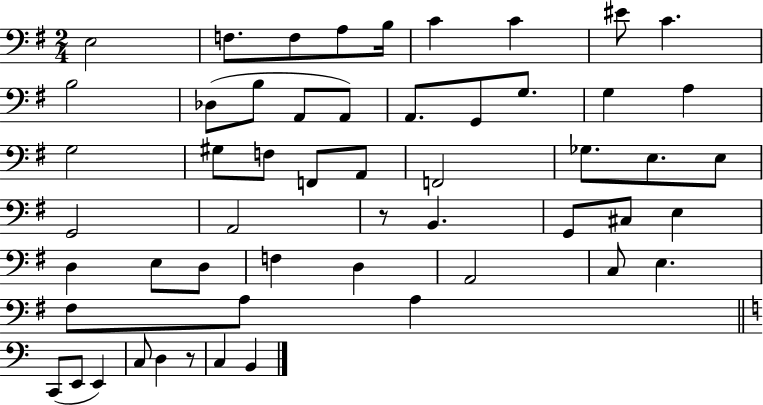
E3/h F3/e. F3/e A3/e B3/s C4/q C4/q E#4/e C4/q. B3/h Db3/e B3/e A2/e A2/e A2/e. G2/e G3/e. G3/q A3/q G3/h G#3/e F3/e F2/e A2/e F2/h Gb3/e. E3/e. E3/e G2/h A2/h R/e B2/q. G2/e C#3/e E3/q D3/q E3/e D3/e F3/q D3/q A2/h C3/e E3/q. F#3/e A3/e A3/q C2/e E2/e E2/q C3/e D3/q R/e C3/q B2/q